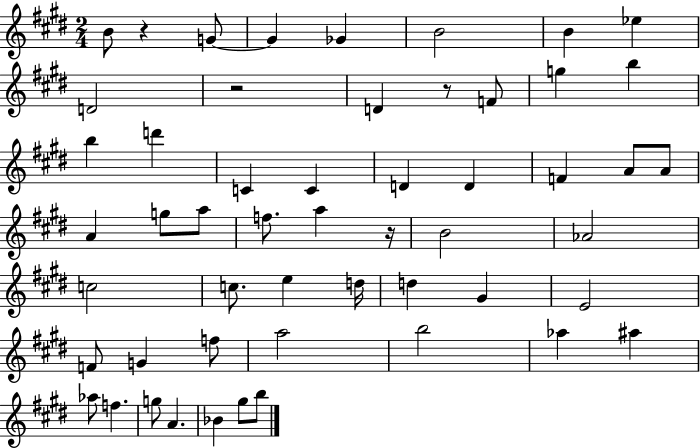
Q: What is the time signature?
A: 2/4